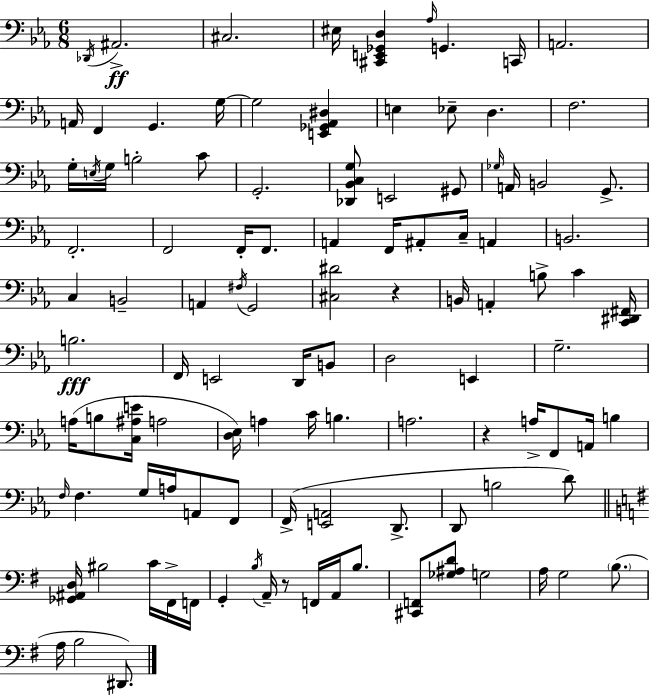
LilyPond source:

{
  \clef bass
  \numericTimeSignature
  \time 6/8
  \key c \minor
  \acciaccatura { des,16 }\ff ais,2.-> | cis2. | eis16 <cis, e, ges, d>4 \grace { aes16 } g,4. c,16 | a,2. | \break a,16 f,4 g,4. g16~ | g2 <e, ges, aes, dis>4 | e4 ees8-- d4. | f2. | \break g16-. \acciaccatura { e16 } g16 b2-. c'8 | g,2.-. | <des, bes, c g>8 e,2 gis,8 | \grace { ges16 } a,16 b,2 g,8.-> | \break f,2.-. | f,2 f,16-. f,8. | a,4 f,16 ais,8-. c16-- a,4 | b,2. | \break c4 b,2-- | a,4 \acciaccatura { fis16 } g,2 | <cis dis'>2 r4 | b,16 a,4-. b8-> c'4 <c, dis, fis,>16 | \break b2.\fff | f,16 e,2 d,16 b,8 | d2 e,4 | g2.-- | \break a16( b8 <c ais e'>16 a2 | <d ees>16) a4 c'16 b4. | a2. | r4 a16-> f,8 a,16 b4 | \break \grace { f16 } f4. g16 a16 a,8 f,8 | f,16->( <e, a,>2 d,8.-> | d,8 b2 d'8) | \bar "||" \break \key e \minor <ges, ais, d>16 bis2 c'16 fis,16-> f,16 | g,4-. \acciaccatura { b16 } a,16-- r8 f,16 a,16 b8. | <cis, f,>8 <ges ais d'>8 g2 | a16 g2 \parenthesize b8.( | \break a16 b2 dis,8.) | \bar "|."
}